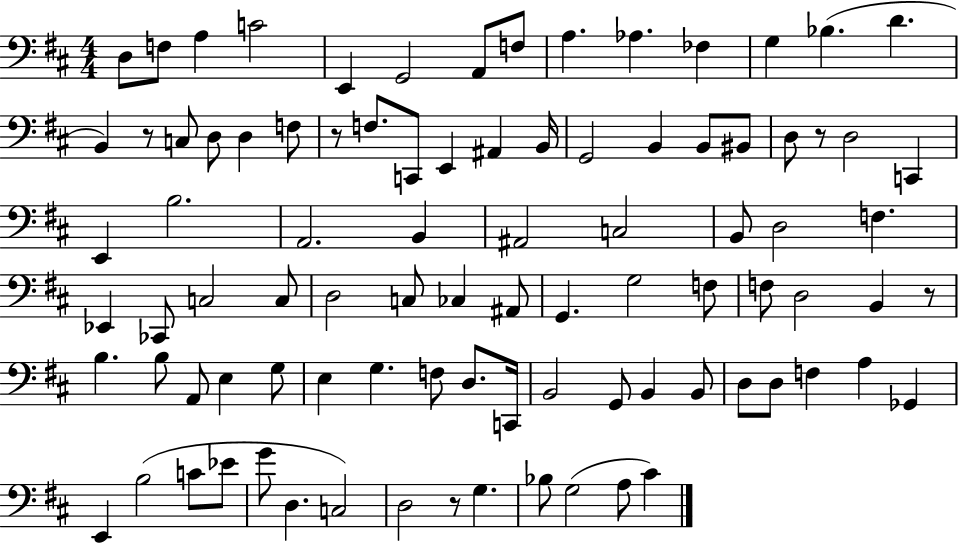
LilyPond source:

{
  \clef bass
  \numericTimeSignature
  \time 4/4
  \key d \major
  d8 f8 a4 c'2 | e,4 g,2 a,8 f8 | a4. aes4. fes4 | g4 bes4.( d'4. | \break b,4) r8 c8 d8 d4 f8 | r8 f8. c,8 e,4 ais,4 b,16 | g,2 b,4 b,8 bis,8 | d8 r8 d2 c,4 | \break e,4 b2. | a,2. b,4 | ais,2 c2 | b,8 d2 f4. | \break ees,4 ces,8 c2 c8 | d2 c8 ces4 ais,8 | g,4. g2 f8 | f8 d2 b,4 r8 | \break b4. b8 a,8 e4 g8 | e4 g4. f8 d8. c,16 | b,2 g,8 b,4 b,8 | d8 d8 f4 a4 ges,4 | \break e,4 b2( c'8 ees'8 | g'8 d4. c2) | d2 r8 g4. | bes8 g2( a8 cis'4) | \break \bar "|."
}